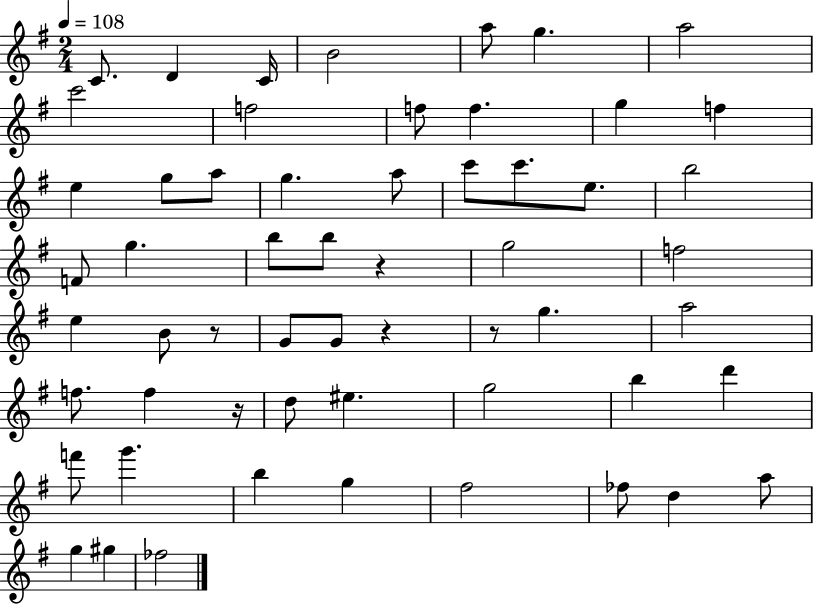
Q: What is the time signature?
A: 2/4